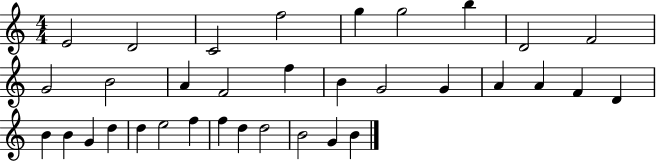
E4/h D4/h C4/h F5/h G5/q G5/h B5/q D4/h F4/h G4/h B4/h A4/q F4/h F5/q B4/q G4/h G4/q A4/q A4/q F4/q D4/q B4/q B4/q G4/q D5/q D5/q E5/h F5/q F5/q D5/q D5/h B4/h G4/q B4/q